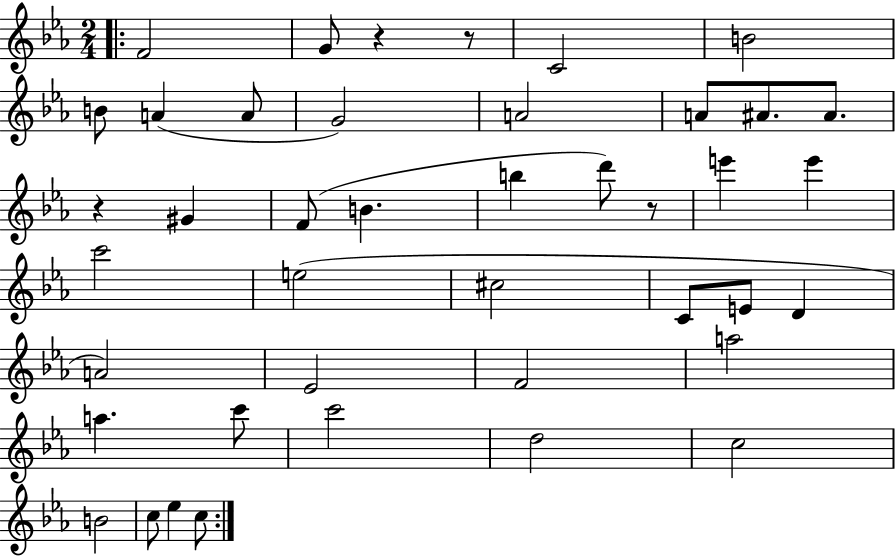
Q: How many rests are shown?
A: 4